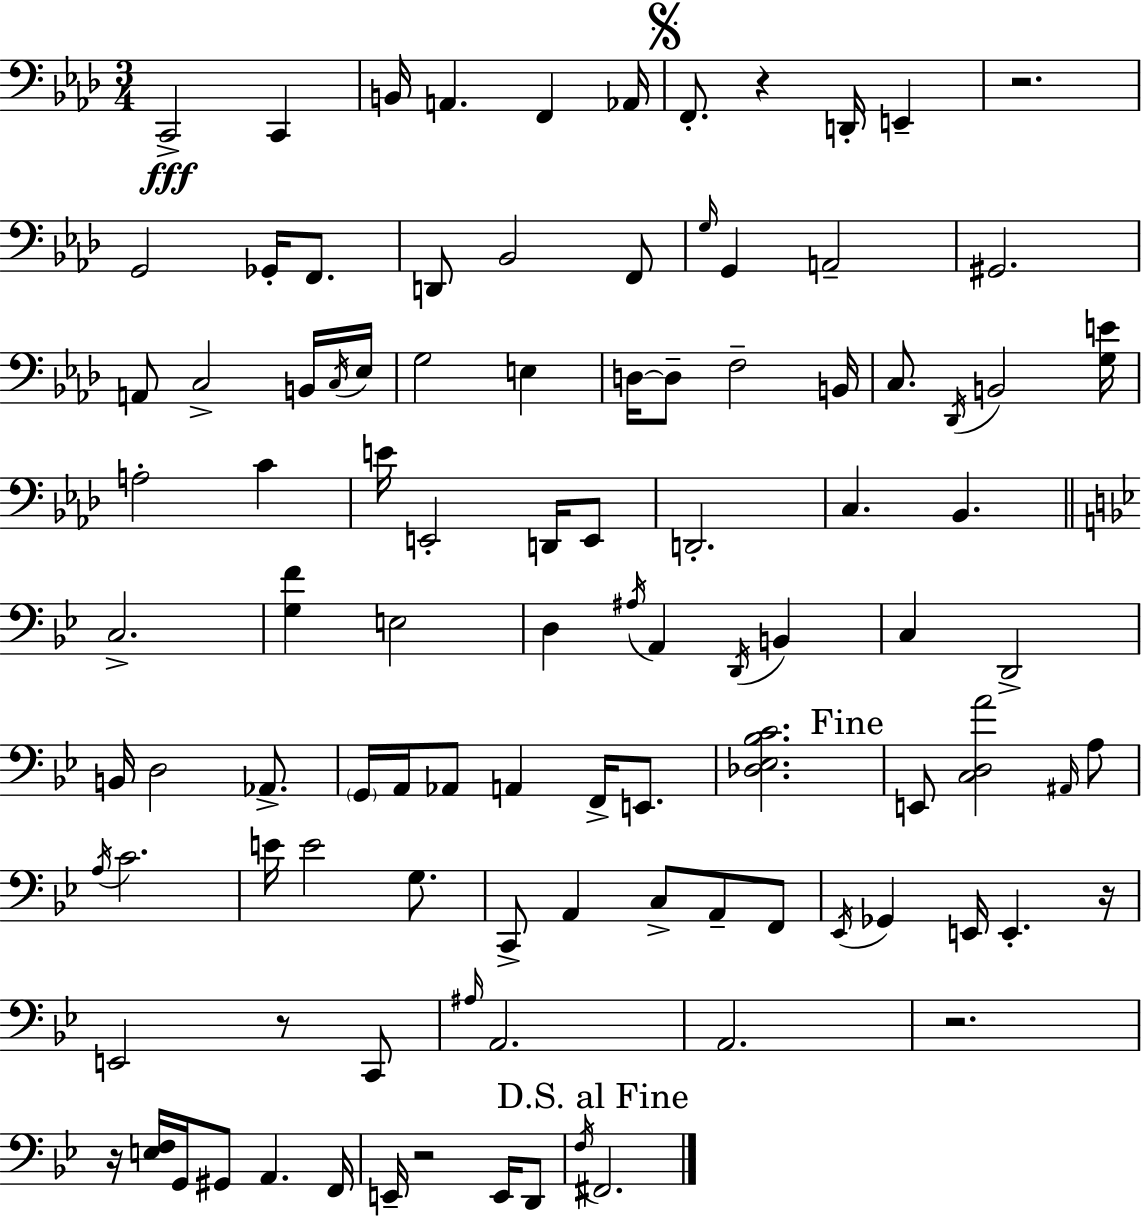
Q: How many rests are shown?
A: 7